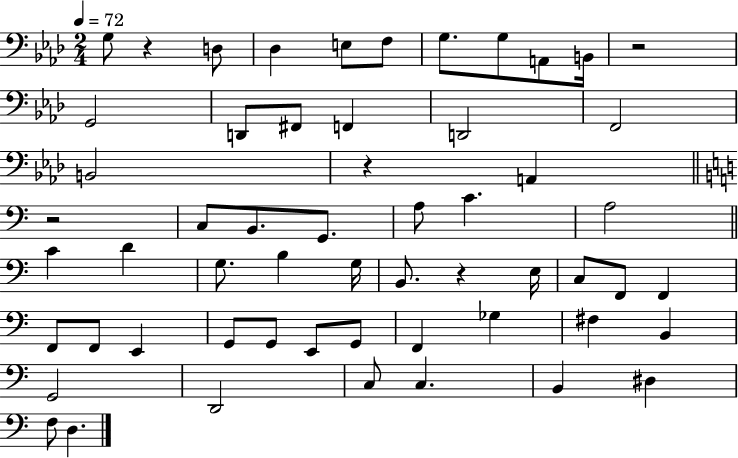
G3/e R/q D3/e Db3/q E3/e F3/e G3/e. G3/e A2/e B2/s R/h G2/h D2/e F#2/e F2/q D2/h F2/h B2/h R/q A2/q R/h C3/e B2/e. G2/e. A3/e C4/q. A3/h C4/q D4/q G3/e. B3/q G3/s B2/e. R/q E3/s C3/e F2/e F2/q F2/e F2/e E2/q G2/e G2/e E2/e G2/e F2/q Gb3/q F#3/q B2/q G2/h D2/h C3/e C3/q. B2/q D#3/q F3/e D3/q.